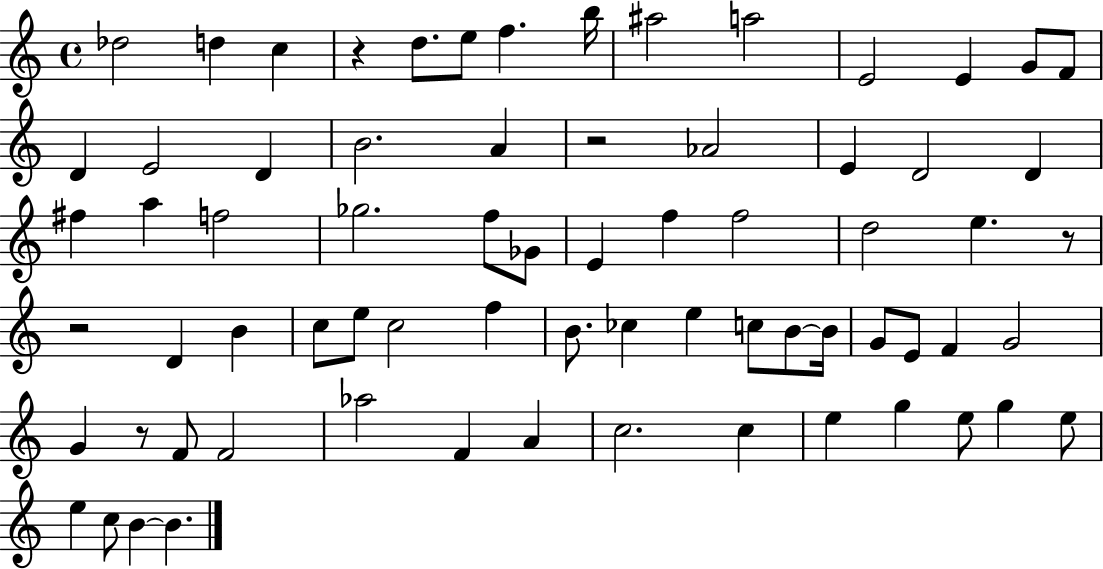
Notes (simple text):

Db5/h D5/q C5/q R/q D5/e. E5/e F5/q. B5/s A#5/h A5/h E4/h E4/q G4/e F4/e D4/q E4/h D4/q B4/h. A4/q R/h Ab4/h E4/q D4/h D4/q F#5/q A5/q F5/h Gb5/h. F5/e Gb4/e E4/q F5/q F5/h D5/h E5/q. R/e R/h D4/q B4/q C5/e E5/e C5/h F5/q B4/e. Cb5/q E5/q C5/e B4/e B4/s G4/e E4/e F4/q G4/h G4/q R/e F4/e F4/h Ab5/h F4/q A4/q C5/h. C5/q E5/q G5/q E5/e G5/q E5/e E5/q C5/e B4/q B4/q.